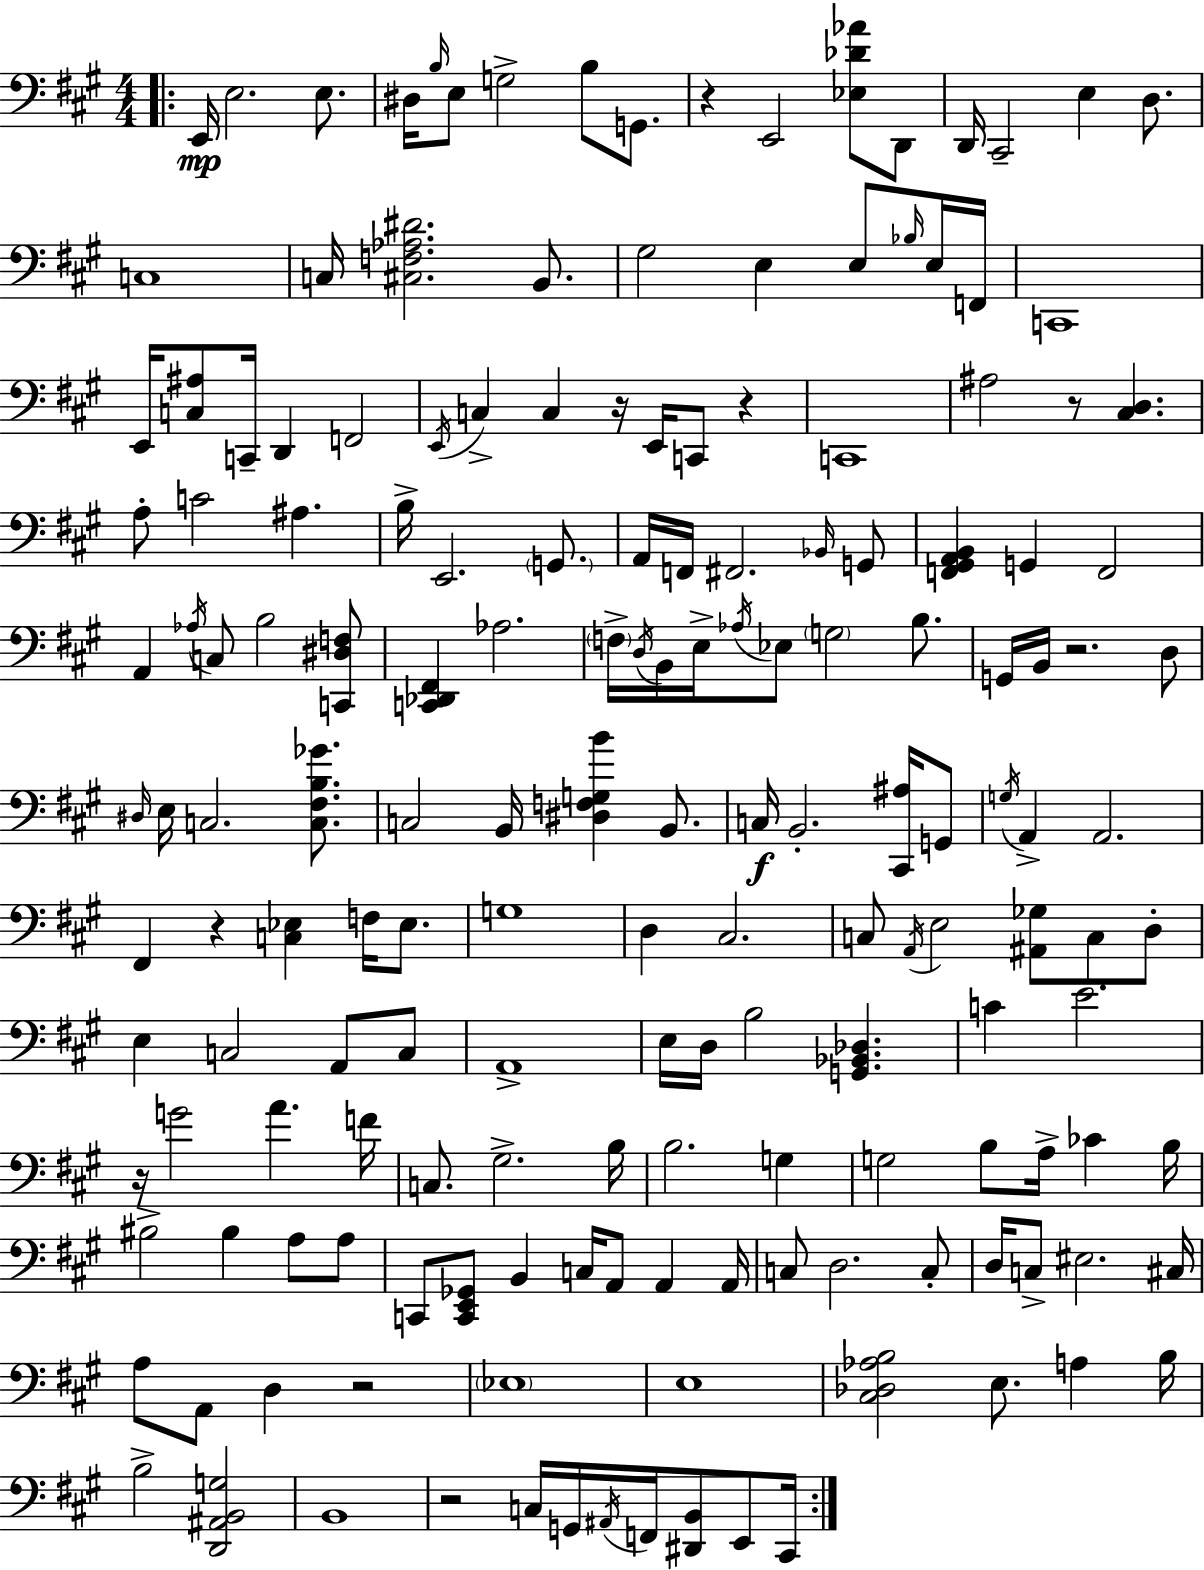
{
  \clef bass
  \numericTimeSignature
  \time 4/4
  \key a \major
  \repeat volta 2 { \bar ".|:" e,16\mp e2. e8. | dis16 \grace { b16 } e8 g2-> b8 g,8. | r4 e,2 <ees des' aes'>8 d,8 | d,16 cis,2-- e4 d8. | \break c1 | c16 <cis f aes dis'>2. b,8. | gis2 e4 e8 \grace { bes16 } e16 f,16 | c,1 | \break e,16 <c ais>8 c,16-- d,4 f,2 | \acciaccatura { e,16 } c4-> c4 r16 e,16 c,8 r4 | c,1 | ais2 r8 <cis d>4. | \break a8-. c'2 ais4. | b16-> e,2. \parenthesize g,8. | a,16 f,16 fis,2. \grace { bes,16 } g,8 | <f, gis, a, b,>4 g,4 f,2 | \break a,4 \acciaccatura { aes16 } c8 b2 <c, dis f>8 | <c, des, fis,>4 aes2. | \parenthesize f16-> \acciaccatura { d16 } b,16 e16-> \acciaccatura { aes16 } ees8 \parenthesize g2 b8. | g,16 b,16 r2. d8 | \break \grace { dis16 } e16 c2. <c fis b ges'>8. | c2 b,16 <dis f g b'>4 b,8. | c16\f b,2.-. <cis, ais>16 g,8 | \acciaccatura { g16 } a,4-> a,2. | \break fis,4 r4 <c ees>4 f16 ees8. | g1 | d4 cis2. | c8 \acciaccatura { a,16 } e2 <ais, ges>8 c8 d8-. | \break e4 c2 a,8 c8 | a,1-> | e16 d16 b2 <g, bes, des>4. | c'4 e'2. | \break r16 g'2 a'4. f'16 | c8. gis2.-> b16 | b2. g4 | g2 b8 a16-> ces'4 b16 | \break bis2-> bis4 a8 a8 | c,8 <c, e, ges,>8 b,4 c16 a,8 a,4 a,16 | c8 d2. c8-. | d16 c8-> eis2. cis16 | \break a8 a,8 d4 r2 | \parenthesize ees1 | e1 | <cis des aes b>2 e8. a4 b16 | \break b2-> <d, ais, b, g>2 | b,1 | r2 c16 g,16 \acciaccatura { ais,16 } f,16 <dis, b,>8 e,8 cis,16 | }
}